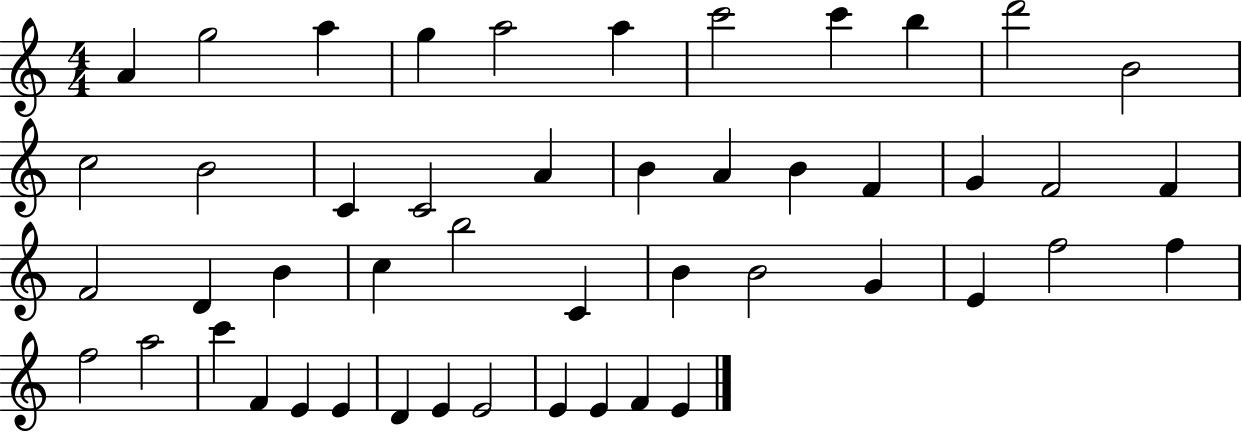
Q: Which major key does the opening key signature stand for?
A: C major